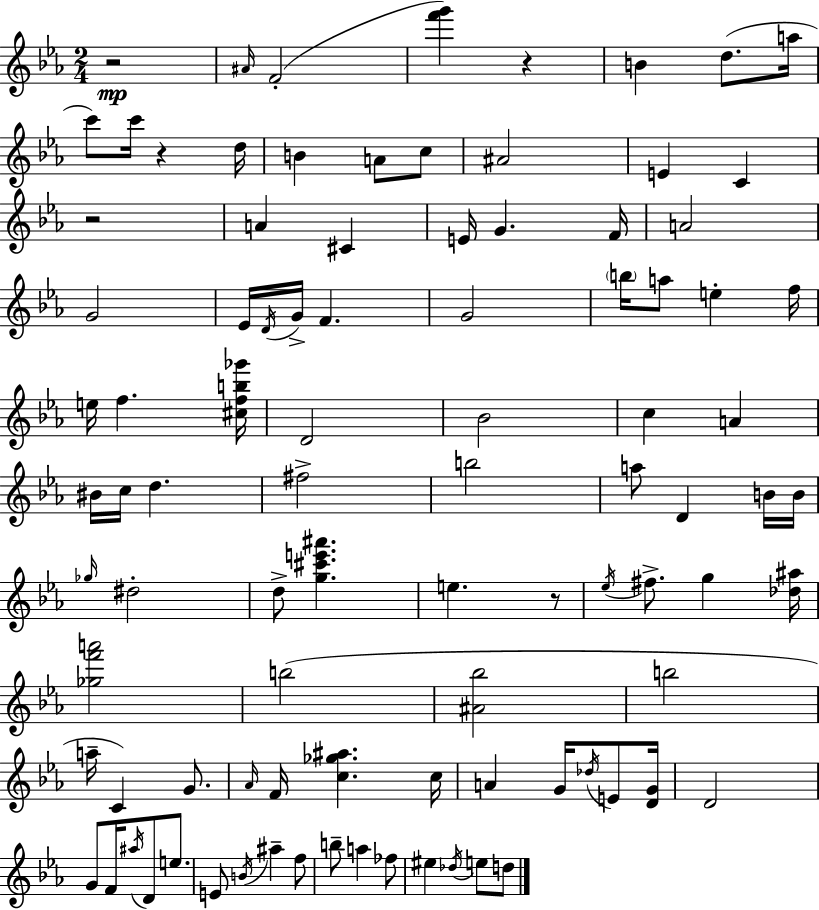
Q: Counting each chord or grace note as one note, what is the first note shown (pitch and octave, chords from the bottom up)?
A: A#4